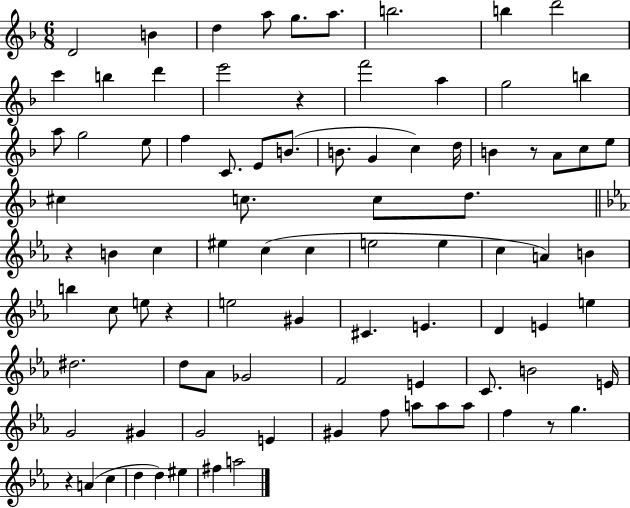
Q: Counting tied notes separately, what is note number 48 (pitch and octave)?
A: C5